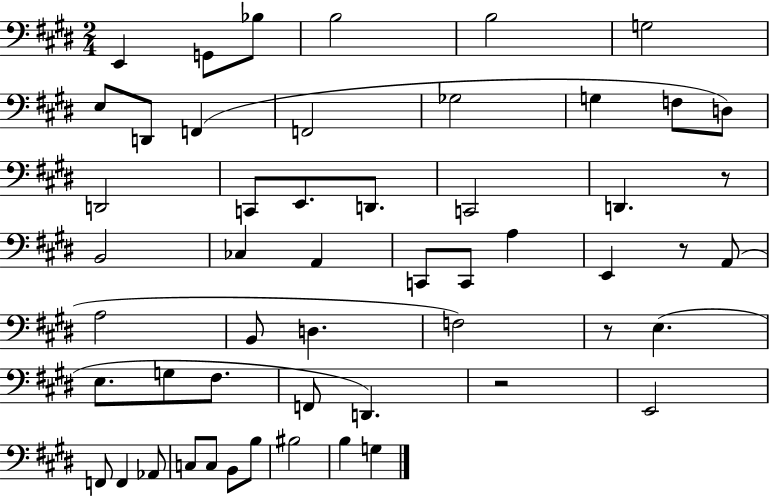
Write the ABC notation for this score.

X:1
T:
M:2/4
L:1/8
K:E clef=bass
E,,2 =G,, _B, | B,4 | B,4 | =G,4 |
E, =D,, (=F,,2 | =F,,4 | _G,4 | =G,2 =F, =D,) |
=D,,4 | =C,, E,,3/2 =D,,3/2 | =C,,4 | =D,,3 z |
B,,4 | _C,2 A,,2 | =C,, =C,, A,2 | E,,2 z (A,, |
A,4 | B,, =D,3 | =F,4) | z (E,3 |
E,3/2 =G, F,3/2 | =F,, =D,,3) | z4 | E,,4 |
=F,, =F,,2 _A,, | =C, =C, B,, B, | ^B,4 | B,2 =G,2 |]